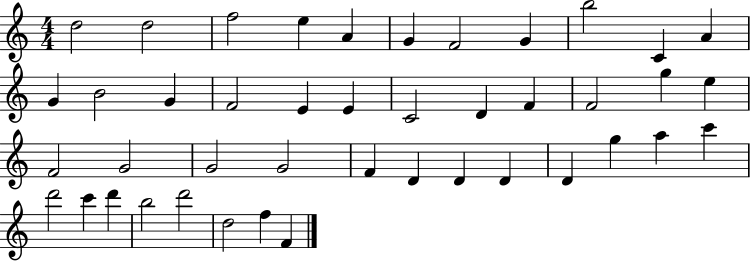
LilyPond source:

{
  \clef treble
  \numericTimeSignature
  \time 4/4
  \key c \major
  d''2 d''2 | f''2 e''4 a'4 | g'4 f'2 g'4 | b''2 c'4 a'4 | \break g'4 b'2 g'4 | f'2 e'4 e'4 | c'2 d'4 f'4 | f'2 g''4 e''4 | \break f'2 g'2 | g'2 g'2 | f'4 d'4 d'4 d'4 | d'4 g''4 a''4 c'''4 | \break d'''2 c'''4 d'''4 | b''2 d'''2 | d''2 f''4 f'4 | \bar "|."
}